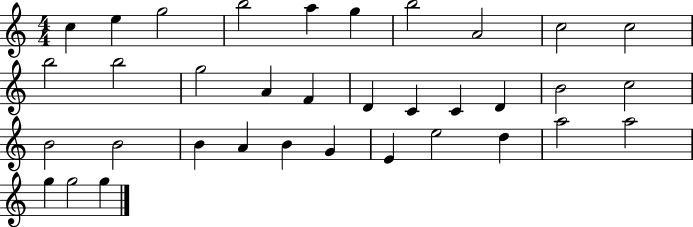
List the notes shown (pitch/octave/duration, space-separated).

C5/q E5/q G5/h B5/h A5/q G5/q B5/h A4/h C5/h C5/h B5/h B5/h G5/h A4/q F4/q D4/q C4/q C4/q D4/q B4/h C5/h B4/h B4/h B4/q A4/q B4/q G4/q E4/q E5/h D5/q A5/h A5/h G5/q G5/h G5/q